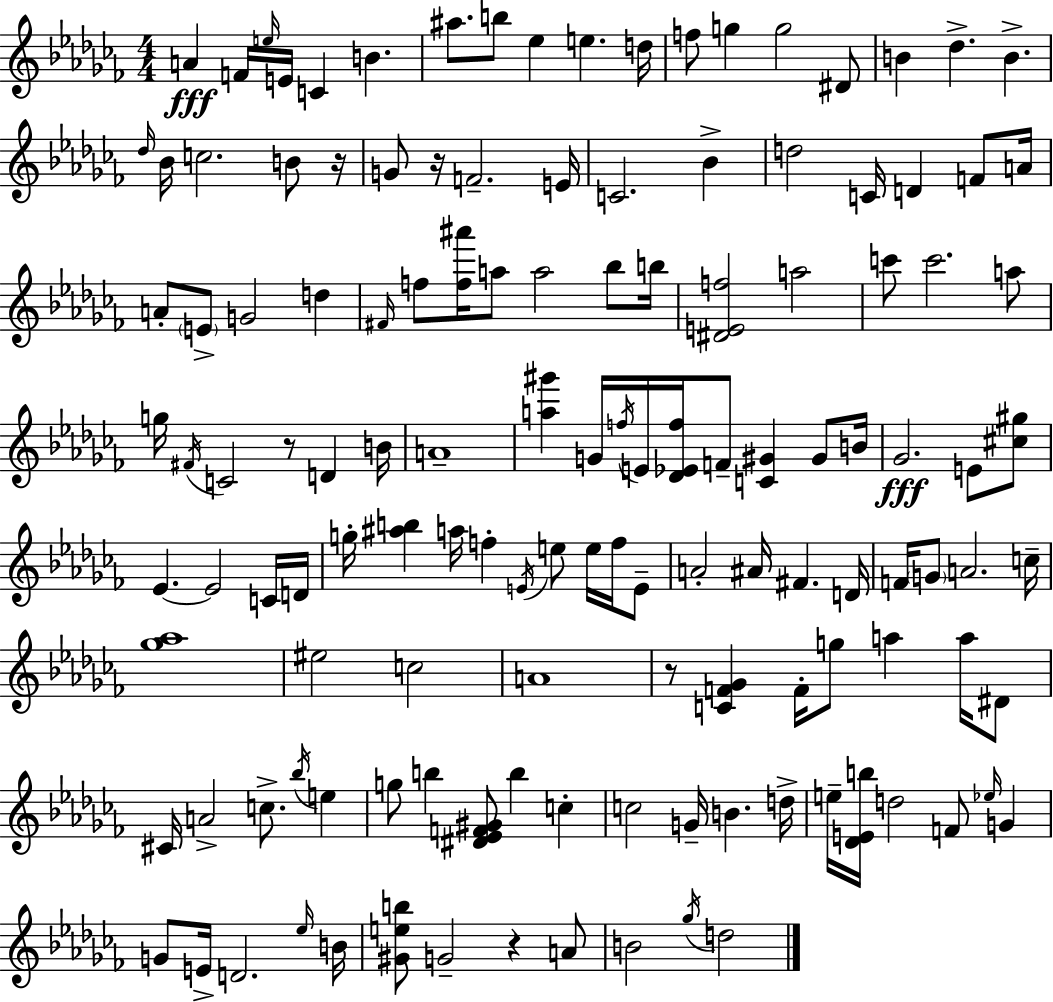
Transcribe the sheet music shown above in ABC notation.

X:1
T:
M:4/4
L:1/8
K:Abm
!fff!=A2 =F/2 {=e/2} =E/2 =C2 =B3 | ^a3/2 =b e2 =e3 =d/2 | =f =g2 =g4 ^D | =B2 !accent!d3 !accent!=B3 |
{d/2} B/2 =c6 =B z/2 | =G z/2 !tenuto!=F6 =E/2 | =C6 !accent!B2 | =d4 =C/2 =D2 =F =A/2 |
.=A !accent!=E =G4 =d2 | {^F/2} =f [=f^a']/2 =a =a4 b =b/2 | [^D=E=f]4 =a4 | =c' =c'6 =a |
=g/2 {/^F/2} =C4 z =D2 =B/2 | !tenuto!=A8 | [=a^g']2 =G/2 {/=f/2} =E/2 [D_E=f]/2 !tenuto!=F [=C^G]2 ^G =B/2 | !fff!G6 =E [^c^g] |
E3- E4 =C/2 =D/2 | .=g/2 [^a=b]2 =a/2 .=f2 {/=E/2} =e =e/2 =f/2 !tenuto!=E | .=A4 ^A/2 ^F3 =D/2 | =F/2 =G =A6 !tenuto!=c/2 |
[ga]8 | ^e4 =c4 | =A8 | z [=C=FG]2 .=F/2 =g =a2 =a/2 ^D |
^C/2 !accent!=A4 !accent!=c3/2 {/b/2} =e2 | =g =b2 [^DE=F^G] =b2 .=c2 | =c4 !tenuto!=G/2 =B3 !accent!=d/2 | !tenuto!=e/2 [D=E=b]/2 =d4 =F {_e/2} =G2 |
=G !accent!=E/2 =D6 {_e/2} =B/2 | [^G=e=b] !tenuto!=G4 z2 =A | =B4 {/g/2} =d4 |]